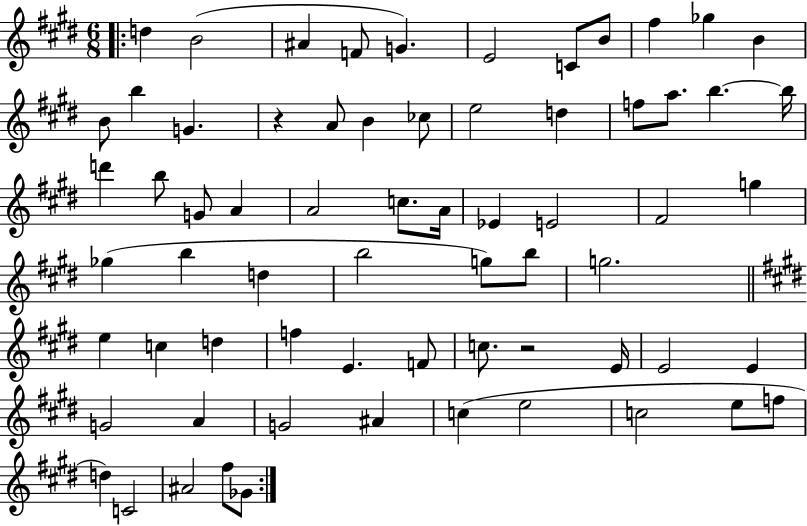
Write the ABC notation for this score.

X:1
T:
M:6/8
L:1/8
K:E
|: =d2 (B4 | ^A2 =F =G3) | E4 =C B | f2 _g2 B2 |
B b2 =G3 | z2 A B2 _c | e4 =d2 | =f a3/2 b3- b/2 |
=d'2 b =G A2 | A4 =c3/2 A/2 | _E2 =E4 | F4 =g2 |
(_g2 b2 =d2 | b4 =g) b | =g6 ||
K:E
e2 =c2 =d2 | =f2 E3 =F | =c3/2 z4 E/2 | E4 E2 |
=G4 A2 | =G4 ^A2 | (=c2 e4 | =c4 e =f |
=d2) =C4 | ^A4 f _G :|